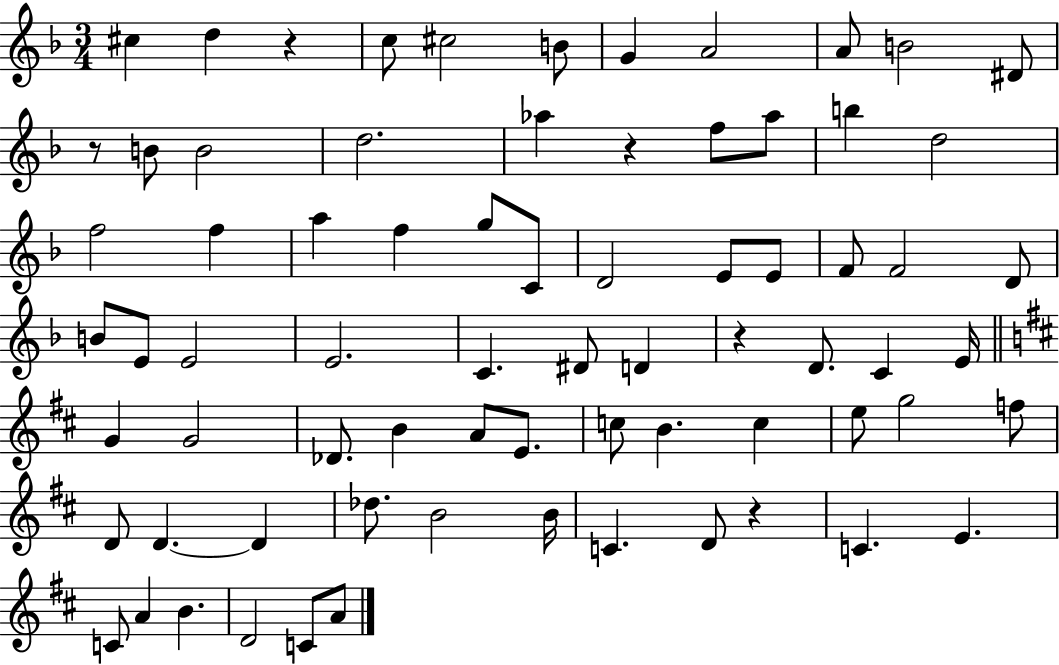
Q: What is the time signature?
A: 3/4